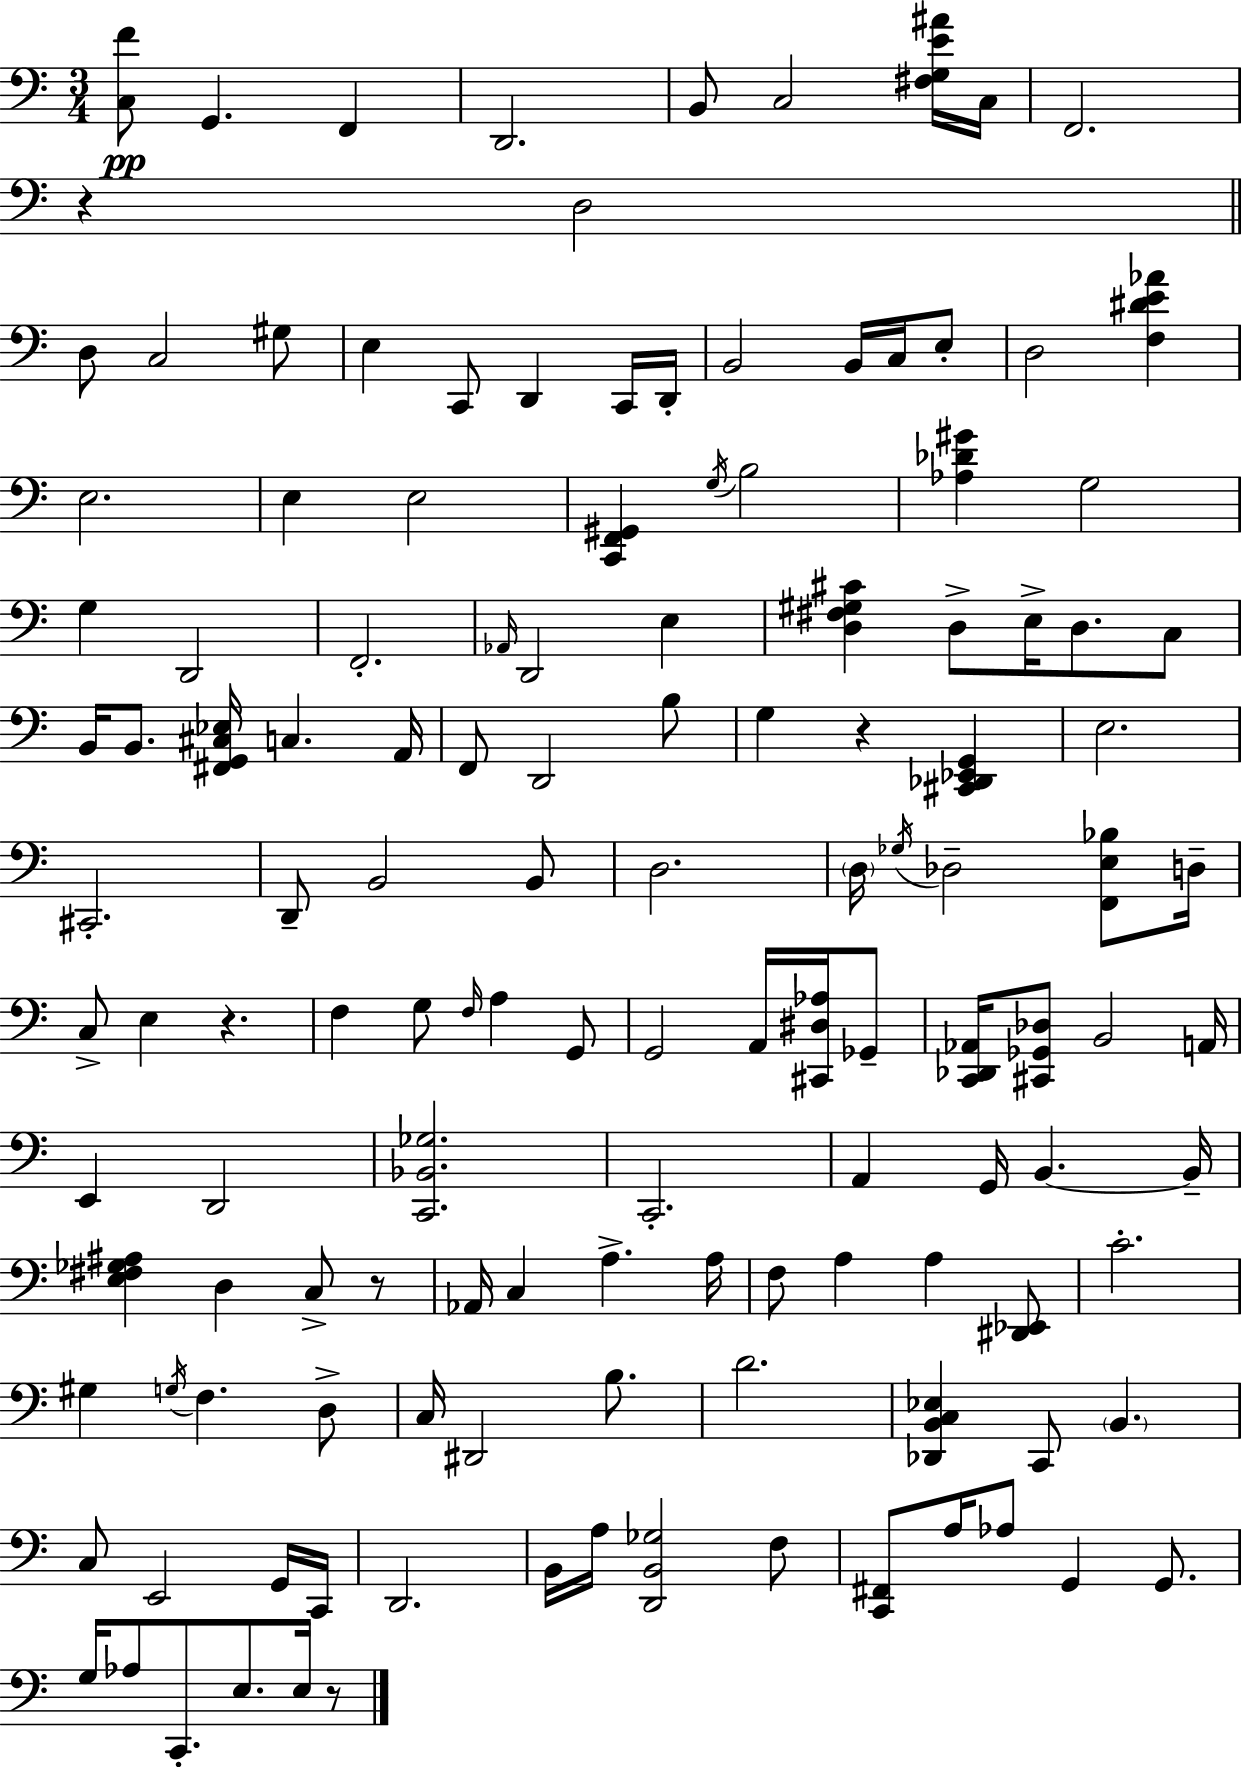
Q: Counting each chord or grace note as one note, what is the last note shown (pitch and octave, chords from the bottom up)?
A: E3